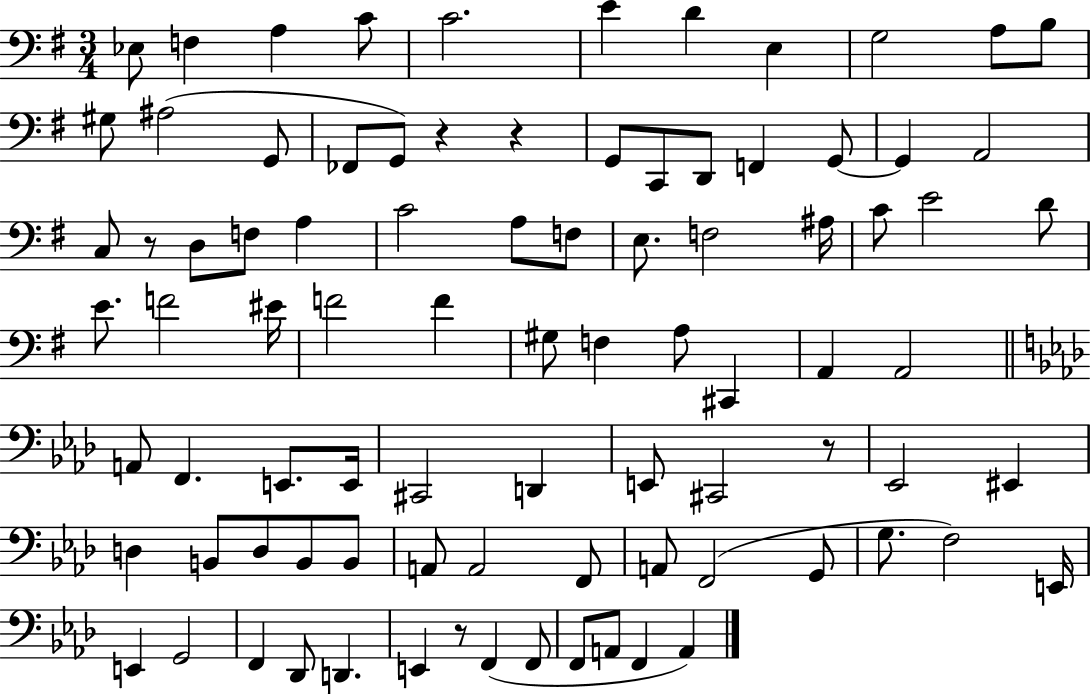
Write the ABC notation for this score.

X:1
T:
M:3/4
L:1/8
K:G clef=bass
_E, =F,2 A,2 C | C6 | E2 D2 E,2 | G,4 A, B, |
^G, (^A,4 =G,, | _F,, G,,) z2 z2 | G,, C,, D,, =F,,2 G,,- | G,,2 A,,4 |
C, z D, =F, A,2 | C4 A, =F, | E,3/2 =F,4 ^A,/2 | C E4 D |
E3/2 =F4 ^E/2 | =F4 =F2 | ^G, =F,2 A, ^C,,2 | A,,2 A,,4 ||
K:Fm clef=bass
=A,, F,,3 =E,,3/2 =E,,/2 | ^C,,4 =D,,2 | =E,, ^C,,4 z | E,,4 ^E,,2 |
=D,2 =B,, =D, =B,, =B,, | =A,, =A,,4 F,, | =A,, (F,,4 G,, | G,3/2 F,4) =E,,/2 |
=E,,2 G,,4 | F,,2 D,, =D,,3 | =E,,2 z (F,,2 F,, | F,, =A,, F,,2 =A,,2) |]